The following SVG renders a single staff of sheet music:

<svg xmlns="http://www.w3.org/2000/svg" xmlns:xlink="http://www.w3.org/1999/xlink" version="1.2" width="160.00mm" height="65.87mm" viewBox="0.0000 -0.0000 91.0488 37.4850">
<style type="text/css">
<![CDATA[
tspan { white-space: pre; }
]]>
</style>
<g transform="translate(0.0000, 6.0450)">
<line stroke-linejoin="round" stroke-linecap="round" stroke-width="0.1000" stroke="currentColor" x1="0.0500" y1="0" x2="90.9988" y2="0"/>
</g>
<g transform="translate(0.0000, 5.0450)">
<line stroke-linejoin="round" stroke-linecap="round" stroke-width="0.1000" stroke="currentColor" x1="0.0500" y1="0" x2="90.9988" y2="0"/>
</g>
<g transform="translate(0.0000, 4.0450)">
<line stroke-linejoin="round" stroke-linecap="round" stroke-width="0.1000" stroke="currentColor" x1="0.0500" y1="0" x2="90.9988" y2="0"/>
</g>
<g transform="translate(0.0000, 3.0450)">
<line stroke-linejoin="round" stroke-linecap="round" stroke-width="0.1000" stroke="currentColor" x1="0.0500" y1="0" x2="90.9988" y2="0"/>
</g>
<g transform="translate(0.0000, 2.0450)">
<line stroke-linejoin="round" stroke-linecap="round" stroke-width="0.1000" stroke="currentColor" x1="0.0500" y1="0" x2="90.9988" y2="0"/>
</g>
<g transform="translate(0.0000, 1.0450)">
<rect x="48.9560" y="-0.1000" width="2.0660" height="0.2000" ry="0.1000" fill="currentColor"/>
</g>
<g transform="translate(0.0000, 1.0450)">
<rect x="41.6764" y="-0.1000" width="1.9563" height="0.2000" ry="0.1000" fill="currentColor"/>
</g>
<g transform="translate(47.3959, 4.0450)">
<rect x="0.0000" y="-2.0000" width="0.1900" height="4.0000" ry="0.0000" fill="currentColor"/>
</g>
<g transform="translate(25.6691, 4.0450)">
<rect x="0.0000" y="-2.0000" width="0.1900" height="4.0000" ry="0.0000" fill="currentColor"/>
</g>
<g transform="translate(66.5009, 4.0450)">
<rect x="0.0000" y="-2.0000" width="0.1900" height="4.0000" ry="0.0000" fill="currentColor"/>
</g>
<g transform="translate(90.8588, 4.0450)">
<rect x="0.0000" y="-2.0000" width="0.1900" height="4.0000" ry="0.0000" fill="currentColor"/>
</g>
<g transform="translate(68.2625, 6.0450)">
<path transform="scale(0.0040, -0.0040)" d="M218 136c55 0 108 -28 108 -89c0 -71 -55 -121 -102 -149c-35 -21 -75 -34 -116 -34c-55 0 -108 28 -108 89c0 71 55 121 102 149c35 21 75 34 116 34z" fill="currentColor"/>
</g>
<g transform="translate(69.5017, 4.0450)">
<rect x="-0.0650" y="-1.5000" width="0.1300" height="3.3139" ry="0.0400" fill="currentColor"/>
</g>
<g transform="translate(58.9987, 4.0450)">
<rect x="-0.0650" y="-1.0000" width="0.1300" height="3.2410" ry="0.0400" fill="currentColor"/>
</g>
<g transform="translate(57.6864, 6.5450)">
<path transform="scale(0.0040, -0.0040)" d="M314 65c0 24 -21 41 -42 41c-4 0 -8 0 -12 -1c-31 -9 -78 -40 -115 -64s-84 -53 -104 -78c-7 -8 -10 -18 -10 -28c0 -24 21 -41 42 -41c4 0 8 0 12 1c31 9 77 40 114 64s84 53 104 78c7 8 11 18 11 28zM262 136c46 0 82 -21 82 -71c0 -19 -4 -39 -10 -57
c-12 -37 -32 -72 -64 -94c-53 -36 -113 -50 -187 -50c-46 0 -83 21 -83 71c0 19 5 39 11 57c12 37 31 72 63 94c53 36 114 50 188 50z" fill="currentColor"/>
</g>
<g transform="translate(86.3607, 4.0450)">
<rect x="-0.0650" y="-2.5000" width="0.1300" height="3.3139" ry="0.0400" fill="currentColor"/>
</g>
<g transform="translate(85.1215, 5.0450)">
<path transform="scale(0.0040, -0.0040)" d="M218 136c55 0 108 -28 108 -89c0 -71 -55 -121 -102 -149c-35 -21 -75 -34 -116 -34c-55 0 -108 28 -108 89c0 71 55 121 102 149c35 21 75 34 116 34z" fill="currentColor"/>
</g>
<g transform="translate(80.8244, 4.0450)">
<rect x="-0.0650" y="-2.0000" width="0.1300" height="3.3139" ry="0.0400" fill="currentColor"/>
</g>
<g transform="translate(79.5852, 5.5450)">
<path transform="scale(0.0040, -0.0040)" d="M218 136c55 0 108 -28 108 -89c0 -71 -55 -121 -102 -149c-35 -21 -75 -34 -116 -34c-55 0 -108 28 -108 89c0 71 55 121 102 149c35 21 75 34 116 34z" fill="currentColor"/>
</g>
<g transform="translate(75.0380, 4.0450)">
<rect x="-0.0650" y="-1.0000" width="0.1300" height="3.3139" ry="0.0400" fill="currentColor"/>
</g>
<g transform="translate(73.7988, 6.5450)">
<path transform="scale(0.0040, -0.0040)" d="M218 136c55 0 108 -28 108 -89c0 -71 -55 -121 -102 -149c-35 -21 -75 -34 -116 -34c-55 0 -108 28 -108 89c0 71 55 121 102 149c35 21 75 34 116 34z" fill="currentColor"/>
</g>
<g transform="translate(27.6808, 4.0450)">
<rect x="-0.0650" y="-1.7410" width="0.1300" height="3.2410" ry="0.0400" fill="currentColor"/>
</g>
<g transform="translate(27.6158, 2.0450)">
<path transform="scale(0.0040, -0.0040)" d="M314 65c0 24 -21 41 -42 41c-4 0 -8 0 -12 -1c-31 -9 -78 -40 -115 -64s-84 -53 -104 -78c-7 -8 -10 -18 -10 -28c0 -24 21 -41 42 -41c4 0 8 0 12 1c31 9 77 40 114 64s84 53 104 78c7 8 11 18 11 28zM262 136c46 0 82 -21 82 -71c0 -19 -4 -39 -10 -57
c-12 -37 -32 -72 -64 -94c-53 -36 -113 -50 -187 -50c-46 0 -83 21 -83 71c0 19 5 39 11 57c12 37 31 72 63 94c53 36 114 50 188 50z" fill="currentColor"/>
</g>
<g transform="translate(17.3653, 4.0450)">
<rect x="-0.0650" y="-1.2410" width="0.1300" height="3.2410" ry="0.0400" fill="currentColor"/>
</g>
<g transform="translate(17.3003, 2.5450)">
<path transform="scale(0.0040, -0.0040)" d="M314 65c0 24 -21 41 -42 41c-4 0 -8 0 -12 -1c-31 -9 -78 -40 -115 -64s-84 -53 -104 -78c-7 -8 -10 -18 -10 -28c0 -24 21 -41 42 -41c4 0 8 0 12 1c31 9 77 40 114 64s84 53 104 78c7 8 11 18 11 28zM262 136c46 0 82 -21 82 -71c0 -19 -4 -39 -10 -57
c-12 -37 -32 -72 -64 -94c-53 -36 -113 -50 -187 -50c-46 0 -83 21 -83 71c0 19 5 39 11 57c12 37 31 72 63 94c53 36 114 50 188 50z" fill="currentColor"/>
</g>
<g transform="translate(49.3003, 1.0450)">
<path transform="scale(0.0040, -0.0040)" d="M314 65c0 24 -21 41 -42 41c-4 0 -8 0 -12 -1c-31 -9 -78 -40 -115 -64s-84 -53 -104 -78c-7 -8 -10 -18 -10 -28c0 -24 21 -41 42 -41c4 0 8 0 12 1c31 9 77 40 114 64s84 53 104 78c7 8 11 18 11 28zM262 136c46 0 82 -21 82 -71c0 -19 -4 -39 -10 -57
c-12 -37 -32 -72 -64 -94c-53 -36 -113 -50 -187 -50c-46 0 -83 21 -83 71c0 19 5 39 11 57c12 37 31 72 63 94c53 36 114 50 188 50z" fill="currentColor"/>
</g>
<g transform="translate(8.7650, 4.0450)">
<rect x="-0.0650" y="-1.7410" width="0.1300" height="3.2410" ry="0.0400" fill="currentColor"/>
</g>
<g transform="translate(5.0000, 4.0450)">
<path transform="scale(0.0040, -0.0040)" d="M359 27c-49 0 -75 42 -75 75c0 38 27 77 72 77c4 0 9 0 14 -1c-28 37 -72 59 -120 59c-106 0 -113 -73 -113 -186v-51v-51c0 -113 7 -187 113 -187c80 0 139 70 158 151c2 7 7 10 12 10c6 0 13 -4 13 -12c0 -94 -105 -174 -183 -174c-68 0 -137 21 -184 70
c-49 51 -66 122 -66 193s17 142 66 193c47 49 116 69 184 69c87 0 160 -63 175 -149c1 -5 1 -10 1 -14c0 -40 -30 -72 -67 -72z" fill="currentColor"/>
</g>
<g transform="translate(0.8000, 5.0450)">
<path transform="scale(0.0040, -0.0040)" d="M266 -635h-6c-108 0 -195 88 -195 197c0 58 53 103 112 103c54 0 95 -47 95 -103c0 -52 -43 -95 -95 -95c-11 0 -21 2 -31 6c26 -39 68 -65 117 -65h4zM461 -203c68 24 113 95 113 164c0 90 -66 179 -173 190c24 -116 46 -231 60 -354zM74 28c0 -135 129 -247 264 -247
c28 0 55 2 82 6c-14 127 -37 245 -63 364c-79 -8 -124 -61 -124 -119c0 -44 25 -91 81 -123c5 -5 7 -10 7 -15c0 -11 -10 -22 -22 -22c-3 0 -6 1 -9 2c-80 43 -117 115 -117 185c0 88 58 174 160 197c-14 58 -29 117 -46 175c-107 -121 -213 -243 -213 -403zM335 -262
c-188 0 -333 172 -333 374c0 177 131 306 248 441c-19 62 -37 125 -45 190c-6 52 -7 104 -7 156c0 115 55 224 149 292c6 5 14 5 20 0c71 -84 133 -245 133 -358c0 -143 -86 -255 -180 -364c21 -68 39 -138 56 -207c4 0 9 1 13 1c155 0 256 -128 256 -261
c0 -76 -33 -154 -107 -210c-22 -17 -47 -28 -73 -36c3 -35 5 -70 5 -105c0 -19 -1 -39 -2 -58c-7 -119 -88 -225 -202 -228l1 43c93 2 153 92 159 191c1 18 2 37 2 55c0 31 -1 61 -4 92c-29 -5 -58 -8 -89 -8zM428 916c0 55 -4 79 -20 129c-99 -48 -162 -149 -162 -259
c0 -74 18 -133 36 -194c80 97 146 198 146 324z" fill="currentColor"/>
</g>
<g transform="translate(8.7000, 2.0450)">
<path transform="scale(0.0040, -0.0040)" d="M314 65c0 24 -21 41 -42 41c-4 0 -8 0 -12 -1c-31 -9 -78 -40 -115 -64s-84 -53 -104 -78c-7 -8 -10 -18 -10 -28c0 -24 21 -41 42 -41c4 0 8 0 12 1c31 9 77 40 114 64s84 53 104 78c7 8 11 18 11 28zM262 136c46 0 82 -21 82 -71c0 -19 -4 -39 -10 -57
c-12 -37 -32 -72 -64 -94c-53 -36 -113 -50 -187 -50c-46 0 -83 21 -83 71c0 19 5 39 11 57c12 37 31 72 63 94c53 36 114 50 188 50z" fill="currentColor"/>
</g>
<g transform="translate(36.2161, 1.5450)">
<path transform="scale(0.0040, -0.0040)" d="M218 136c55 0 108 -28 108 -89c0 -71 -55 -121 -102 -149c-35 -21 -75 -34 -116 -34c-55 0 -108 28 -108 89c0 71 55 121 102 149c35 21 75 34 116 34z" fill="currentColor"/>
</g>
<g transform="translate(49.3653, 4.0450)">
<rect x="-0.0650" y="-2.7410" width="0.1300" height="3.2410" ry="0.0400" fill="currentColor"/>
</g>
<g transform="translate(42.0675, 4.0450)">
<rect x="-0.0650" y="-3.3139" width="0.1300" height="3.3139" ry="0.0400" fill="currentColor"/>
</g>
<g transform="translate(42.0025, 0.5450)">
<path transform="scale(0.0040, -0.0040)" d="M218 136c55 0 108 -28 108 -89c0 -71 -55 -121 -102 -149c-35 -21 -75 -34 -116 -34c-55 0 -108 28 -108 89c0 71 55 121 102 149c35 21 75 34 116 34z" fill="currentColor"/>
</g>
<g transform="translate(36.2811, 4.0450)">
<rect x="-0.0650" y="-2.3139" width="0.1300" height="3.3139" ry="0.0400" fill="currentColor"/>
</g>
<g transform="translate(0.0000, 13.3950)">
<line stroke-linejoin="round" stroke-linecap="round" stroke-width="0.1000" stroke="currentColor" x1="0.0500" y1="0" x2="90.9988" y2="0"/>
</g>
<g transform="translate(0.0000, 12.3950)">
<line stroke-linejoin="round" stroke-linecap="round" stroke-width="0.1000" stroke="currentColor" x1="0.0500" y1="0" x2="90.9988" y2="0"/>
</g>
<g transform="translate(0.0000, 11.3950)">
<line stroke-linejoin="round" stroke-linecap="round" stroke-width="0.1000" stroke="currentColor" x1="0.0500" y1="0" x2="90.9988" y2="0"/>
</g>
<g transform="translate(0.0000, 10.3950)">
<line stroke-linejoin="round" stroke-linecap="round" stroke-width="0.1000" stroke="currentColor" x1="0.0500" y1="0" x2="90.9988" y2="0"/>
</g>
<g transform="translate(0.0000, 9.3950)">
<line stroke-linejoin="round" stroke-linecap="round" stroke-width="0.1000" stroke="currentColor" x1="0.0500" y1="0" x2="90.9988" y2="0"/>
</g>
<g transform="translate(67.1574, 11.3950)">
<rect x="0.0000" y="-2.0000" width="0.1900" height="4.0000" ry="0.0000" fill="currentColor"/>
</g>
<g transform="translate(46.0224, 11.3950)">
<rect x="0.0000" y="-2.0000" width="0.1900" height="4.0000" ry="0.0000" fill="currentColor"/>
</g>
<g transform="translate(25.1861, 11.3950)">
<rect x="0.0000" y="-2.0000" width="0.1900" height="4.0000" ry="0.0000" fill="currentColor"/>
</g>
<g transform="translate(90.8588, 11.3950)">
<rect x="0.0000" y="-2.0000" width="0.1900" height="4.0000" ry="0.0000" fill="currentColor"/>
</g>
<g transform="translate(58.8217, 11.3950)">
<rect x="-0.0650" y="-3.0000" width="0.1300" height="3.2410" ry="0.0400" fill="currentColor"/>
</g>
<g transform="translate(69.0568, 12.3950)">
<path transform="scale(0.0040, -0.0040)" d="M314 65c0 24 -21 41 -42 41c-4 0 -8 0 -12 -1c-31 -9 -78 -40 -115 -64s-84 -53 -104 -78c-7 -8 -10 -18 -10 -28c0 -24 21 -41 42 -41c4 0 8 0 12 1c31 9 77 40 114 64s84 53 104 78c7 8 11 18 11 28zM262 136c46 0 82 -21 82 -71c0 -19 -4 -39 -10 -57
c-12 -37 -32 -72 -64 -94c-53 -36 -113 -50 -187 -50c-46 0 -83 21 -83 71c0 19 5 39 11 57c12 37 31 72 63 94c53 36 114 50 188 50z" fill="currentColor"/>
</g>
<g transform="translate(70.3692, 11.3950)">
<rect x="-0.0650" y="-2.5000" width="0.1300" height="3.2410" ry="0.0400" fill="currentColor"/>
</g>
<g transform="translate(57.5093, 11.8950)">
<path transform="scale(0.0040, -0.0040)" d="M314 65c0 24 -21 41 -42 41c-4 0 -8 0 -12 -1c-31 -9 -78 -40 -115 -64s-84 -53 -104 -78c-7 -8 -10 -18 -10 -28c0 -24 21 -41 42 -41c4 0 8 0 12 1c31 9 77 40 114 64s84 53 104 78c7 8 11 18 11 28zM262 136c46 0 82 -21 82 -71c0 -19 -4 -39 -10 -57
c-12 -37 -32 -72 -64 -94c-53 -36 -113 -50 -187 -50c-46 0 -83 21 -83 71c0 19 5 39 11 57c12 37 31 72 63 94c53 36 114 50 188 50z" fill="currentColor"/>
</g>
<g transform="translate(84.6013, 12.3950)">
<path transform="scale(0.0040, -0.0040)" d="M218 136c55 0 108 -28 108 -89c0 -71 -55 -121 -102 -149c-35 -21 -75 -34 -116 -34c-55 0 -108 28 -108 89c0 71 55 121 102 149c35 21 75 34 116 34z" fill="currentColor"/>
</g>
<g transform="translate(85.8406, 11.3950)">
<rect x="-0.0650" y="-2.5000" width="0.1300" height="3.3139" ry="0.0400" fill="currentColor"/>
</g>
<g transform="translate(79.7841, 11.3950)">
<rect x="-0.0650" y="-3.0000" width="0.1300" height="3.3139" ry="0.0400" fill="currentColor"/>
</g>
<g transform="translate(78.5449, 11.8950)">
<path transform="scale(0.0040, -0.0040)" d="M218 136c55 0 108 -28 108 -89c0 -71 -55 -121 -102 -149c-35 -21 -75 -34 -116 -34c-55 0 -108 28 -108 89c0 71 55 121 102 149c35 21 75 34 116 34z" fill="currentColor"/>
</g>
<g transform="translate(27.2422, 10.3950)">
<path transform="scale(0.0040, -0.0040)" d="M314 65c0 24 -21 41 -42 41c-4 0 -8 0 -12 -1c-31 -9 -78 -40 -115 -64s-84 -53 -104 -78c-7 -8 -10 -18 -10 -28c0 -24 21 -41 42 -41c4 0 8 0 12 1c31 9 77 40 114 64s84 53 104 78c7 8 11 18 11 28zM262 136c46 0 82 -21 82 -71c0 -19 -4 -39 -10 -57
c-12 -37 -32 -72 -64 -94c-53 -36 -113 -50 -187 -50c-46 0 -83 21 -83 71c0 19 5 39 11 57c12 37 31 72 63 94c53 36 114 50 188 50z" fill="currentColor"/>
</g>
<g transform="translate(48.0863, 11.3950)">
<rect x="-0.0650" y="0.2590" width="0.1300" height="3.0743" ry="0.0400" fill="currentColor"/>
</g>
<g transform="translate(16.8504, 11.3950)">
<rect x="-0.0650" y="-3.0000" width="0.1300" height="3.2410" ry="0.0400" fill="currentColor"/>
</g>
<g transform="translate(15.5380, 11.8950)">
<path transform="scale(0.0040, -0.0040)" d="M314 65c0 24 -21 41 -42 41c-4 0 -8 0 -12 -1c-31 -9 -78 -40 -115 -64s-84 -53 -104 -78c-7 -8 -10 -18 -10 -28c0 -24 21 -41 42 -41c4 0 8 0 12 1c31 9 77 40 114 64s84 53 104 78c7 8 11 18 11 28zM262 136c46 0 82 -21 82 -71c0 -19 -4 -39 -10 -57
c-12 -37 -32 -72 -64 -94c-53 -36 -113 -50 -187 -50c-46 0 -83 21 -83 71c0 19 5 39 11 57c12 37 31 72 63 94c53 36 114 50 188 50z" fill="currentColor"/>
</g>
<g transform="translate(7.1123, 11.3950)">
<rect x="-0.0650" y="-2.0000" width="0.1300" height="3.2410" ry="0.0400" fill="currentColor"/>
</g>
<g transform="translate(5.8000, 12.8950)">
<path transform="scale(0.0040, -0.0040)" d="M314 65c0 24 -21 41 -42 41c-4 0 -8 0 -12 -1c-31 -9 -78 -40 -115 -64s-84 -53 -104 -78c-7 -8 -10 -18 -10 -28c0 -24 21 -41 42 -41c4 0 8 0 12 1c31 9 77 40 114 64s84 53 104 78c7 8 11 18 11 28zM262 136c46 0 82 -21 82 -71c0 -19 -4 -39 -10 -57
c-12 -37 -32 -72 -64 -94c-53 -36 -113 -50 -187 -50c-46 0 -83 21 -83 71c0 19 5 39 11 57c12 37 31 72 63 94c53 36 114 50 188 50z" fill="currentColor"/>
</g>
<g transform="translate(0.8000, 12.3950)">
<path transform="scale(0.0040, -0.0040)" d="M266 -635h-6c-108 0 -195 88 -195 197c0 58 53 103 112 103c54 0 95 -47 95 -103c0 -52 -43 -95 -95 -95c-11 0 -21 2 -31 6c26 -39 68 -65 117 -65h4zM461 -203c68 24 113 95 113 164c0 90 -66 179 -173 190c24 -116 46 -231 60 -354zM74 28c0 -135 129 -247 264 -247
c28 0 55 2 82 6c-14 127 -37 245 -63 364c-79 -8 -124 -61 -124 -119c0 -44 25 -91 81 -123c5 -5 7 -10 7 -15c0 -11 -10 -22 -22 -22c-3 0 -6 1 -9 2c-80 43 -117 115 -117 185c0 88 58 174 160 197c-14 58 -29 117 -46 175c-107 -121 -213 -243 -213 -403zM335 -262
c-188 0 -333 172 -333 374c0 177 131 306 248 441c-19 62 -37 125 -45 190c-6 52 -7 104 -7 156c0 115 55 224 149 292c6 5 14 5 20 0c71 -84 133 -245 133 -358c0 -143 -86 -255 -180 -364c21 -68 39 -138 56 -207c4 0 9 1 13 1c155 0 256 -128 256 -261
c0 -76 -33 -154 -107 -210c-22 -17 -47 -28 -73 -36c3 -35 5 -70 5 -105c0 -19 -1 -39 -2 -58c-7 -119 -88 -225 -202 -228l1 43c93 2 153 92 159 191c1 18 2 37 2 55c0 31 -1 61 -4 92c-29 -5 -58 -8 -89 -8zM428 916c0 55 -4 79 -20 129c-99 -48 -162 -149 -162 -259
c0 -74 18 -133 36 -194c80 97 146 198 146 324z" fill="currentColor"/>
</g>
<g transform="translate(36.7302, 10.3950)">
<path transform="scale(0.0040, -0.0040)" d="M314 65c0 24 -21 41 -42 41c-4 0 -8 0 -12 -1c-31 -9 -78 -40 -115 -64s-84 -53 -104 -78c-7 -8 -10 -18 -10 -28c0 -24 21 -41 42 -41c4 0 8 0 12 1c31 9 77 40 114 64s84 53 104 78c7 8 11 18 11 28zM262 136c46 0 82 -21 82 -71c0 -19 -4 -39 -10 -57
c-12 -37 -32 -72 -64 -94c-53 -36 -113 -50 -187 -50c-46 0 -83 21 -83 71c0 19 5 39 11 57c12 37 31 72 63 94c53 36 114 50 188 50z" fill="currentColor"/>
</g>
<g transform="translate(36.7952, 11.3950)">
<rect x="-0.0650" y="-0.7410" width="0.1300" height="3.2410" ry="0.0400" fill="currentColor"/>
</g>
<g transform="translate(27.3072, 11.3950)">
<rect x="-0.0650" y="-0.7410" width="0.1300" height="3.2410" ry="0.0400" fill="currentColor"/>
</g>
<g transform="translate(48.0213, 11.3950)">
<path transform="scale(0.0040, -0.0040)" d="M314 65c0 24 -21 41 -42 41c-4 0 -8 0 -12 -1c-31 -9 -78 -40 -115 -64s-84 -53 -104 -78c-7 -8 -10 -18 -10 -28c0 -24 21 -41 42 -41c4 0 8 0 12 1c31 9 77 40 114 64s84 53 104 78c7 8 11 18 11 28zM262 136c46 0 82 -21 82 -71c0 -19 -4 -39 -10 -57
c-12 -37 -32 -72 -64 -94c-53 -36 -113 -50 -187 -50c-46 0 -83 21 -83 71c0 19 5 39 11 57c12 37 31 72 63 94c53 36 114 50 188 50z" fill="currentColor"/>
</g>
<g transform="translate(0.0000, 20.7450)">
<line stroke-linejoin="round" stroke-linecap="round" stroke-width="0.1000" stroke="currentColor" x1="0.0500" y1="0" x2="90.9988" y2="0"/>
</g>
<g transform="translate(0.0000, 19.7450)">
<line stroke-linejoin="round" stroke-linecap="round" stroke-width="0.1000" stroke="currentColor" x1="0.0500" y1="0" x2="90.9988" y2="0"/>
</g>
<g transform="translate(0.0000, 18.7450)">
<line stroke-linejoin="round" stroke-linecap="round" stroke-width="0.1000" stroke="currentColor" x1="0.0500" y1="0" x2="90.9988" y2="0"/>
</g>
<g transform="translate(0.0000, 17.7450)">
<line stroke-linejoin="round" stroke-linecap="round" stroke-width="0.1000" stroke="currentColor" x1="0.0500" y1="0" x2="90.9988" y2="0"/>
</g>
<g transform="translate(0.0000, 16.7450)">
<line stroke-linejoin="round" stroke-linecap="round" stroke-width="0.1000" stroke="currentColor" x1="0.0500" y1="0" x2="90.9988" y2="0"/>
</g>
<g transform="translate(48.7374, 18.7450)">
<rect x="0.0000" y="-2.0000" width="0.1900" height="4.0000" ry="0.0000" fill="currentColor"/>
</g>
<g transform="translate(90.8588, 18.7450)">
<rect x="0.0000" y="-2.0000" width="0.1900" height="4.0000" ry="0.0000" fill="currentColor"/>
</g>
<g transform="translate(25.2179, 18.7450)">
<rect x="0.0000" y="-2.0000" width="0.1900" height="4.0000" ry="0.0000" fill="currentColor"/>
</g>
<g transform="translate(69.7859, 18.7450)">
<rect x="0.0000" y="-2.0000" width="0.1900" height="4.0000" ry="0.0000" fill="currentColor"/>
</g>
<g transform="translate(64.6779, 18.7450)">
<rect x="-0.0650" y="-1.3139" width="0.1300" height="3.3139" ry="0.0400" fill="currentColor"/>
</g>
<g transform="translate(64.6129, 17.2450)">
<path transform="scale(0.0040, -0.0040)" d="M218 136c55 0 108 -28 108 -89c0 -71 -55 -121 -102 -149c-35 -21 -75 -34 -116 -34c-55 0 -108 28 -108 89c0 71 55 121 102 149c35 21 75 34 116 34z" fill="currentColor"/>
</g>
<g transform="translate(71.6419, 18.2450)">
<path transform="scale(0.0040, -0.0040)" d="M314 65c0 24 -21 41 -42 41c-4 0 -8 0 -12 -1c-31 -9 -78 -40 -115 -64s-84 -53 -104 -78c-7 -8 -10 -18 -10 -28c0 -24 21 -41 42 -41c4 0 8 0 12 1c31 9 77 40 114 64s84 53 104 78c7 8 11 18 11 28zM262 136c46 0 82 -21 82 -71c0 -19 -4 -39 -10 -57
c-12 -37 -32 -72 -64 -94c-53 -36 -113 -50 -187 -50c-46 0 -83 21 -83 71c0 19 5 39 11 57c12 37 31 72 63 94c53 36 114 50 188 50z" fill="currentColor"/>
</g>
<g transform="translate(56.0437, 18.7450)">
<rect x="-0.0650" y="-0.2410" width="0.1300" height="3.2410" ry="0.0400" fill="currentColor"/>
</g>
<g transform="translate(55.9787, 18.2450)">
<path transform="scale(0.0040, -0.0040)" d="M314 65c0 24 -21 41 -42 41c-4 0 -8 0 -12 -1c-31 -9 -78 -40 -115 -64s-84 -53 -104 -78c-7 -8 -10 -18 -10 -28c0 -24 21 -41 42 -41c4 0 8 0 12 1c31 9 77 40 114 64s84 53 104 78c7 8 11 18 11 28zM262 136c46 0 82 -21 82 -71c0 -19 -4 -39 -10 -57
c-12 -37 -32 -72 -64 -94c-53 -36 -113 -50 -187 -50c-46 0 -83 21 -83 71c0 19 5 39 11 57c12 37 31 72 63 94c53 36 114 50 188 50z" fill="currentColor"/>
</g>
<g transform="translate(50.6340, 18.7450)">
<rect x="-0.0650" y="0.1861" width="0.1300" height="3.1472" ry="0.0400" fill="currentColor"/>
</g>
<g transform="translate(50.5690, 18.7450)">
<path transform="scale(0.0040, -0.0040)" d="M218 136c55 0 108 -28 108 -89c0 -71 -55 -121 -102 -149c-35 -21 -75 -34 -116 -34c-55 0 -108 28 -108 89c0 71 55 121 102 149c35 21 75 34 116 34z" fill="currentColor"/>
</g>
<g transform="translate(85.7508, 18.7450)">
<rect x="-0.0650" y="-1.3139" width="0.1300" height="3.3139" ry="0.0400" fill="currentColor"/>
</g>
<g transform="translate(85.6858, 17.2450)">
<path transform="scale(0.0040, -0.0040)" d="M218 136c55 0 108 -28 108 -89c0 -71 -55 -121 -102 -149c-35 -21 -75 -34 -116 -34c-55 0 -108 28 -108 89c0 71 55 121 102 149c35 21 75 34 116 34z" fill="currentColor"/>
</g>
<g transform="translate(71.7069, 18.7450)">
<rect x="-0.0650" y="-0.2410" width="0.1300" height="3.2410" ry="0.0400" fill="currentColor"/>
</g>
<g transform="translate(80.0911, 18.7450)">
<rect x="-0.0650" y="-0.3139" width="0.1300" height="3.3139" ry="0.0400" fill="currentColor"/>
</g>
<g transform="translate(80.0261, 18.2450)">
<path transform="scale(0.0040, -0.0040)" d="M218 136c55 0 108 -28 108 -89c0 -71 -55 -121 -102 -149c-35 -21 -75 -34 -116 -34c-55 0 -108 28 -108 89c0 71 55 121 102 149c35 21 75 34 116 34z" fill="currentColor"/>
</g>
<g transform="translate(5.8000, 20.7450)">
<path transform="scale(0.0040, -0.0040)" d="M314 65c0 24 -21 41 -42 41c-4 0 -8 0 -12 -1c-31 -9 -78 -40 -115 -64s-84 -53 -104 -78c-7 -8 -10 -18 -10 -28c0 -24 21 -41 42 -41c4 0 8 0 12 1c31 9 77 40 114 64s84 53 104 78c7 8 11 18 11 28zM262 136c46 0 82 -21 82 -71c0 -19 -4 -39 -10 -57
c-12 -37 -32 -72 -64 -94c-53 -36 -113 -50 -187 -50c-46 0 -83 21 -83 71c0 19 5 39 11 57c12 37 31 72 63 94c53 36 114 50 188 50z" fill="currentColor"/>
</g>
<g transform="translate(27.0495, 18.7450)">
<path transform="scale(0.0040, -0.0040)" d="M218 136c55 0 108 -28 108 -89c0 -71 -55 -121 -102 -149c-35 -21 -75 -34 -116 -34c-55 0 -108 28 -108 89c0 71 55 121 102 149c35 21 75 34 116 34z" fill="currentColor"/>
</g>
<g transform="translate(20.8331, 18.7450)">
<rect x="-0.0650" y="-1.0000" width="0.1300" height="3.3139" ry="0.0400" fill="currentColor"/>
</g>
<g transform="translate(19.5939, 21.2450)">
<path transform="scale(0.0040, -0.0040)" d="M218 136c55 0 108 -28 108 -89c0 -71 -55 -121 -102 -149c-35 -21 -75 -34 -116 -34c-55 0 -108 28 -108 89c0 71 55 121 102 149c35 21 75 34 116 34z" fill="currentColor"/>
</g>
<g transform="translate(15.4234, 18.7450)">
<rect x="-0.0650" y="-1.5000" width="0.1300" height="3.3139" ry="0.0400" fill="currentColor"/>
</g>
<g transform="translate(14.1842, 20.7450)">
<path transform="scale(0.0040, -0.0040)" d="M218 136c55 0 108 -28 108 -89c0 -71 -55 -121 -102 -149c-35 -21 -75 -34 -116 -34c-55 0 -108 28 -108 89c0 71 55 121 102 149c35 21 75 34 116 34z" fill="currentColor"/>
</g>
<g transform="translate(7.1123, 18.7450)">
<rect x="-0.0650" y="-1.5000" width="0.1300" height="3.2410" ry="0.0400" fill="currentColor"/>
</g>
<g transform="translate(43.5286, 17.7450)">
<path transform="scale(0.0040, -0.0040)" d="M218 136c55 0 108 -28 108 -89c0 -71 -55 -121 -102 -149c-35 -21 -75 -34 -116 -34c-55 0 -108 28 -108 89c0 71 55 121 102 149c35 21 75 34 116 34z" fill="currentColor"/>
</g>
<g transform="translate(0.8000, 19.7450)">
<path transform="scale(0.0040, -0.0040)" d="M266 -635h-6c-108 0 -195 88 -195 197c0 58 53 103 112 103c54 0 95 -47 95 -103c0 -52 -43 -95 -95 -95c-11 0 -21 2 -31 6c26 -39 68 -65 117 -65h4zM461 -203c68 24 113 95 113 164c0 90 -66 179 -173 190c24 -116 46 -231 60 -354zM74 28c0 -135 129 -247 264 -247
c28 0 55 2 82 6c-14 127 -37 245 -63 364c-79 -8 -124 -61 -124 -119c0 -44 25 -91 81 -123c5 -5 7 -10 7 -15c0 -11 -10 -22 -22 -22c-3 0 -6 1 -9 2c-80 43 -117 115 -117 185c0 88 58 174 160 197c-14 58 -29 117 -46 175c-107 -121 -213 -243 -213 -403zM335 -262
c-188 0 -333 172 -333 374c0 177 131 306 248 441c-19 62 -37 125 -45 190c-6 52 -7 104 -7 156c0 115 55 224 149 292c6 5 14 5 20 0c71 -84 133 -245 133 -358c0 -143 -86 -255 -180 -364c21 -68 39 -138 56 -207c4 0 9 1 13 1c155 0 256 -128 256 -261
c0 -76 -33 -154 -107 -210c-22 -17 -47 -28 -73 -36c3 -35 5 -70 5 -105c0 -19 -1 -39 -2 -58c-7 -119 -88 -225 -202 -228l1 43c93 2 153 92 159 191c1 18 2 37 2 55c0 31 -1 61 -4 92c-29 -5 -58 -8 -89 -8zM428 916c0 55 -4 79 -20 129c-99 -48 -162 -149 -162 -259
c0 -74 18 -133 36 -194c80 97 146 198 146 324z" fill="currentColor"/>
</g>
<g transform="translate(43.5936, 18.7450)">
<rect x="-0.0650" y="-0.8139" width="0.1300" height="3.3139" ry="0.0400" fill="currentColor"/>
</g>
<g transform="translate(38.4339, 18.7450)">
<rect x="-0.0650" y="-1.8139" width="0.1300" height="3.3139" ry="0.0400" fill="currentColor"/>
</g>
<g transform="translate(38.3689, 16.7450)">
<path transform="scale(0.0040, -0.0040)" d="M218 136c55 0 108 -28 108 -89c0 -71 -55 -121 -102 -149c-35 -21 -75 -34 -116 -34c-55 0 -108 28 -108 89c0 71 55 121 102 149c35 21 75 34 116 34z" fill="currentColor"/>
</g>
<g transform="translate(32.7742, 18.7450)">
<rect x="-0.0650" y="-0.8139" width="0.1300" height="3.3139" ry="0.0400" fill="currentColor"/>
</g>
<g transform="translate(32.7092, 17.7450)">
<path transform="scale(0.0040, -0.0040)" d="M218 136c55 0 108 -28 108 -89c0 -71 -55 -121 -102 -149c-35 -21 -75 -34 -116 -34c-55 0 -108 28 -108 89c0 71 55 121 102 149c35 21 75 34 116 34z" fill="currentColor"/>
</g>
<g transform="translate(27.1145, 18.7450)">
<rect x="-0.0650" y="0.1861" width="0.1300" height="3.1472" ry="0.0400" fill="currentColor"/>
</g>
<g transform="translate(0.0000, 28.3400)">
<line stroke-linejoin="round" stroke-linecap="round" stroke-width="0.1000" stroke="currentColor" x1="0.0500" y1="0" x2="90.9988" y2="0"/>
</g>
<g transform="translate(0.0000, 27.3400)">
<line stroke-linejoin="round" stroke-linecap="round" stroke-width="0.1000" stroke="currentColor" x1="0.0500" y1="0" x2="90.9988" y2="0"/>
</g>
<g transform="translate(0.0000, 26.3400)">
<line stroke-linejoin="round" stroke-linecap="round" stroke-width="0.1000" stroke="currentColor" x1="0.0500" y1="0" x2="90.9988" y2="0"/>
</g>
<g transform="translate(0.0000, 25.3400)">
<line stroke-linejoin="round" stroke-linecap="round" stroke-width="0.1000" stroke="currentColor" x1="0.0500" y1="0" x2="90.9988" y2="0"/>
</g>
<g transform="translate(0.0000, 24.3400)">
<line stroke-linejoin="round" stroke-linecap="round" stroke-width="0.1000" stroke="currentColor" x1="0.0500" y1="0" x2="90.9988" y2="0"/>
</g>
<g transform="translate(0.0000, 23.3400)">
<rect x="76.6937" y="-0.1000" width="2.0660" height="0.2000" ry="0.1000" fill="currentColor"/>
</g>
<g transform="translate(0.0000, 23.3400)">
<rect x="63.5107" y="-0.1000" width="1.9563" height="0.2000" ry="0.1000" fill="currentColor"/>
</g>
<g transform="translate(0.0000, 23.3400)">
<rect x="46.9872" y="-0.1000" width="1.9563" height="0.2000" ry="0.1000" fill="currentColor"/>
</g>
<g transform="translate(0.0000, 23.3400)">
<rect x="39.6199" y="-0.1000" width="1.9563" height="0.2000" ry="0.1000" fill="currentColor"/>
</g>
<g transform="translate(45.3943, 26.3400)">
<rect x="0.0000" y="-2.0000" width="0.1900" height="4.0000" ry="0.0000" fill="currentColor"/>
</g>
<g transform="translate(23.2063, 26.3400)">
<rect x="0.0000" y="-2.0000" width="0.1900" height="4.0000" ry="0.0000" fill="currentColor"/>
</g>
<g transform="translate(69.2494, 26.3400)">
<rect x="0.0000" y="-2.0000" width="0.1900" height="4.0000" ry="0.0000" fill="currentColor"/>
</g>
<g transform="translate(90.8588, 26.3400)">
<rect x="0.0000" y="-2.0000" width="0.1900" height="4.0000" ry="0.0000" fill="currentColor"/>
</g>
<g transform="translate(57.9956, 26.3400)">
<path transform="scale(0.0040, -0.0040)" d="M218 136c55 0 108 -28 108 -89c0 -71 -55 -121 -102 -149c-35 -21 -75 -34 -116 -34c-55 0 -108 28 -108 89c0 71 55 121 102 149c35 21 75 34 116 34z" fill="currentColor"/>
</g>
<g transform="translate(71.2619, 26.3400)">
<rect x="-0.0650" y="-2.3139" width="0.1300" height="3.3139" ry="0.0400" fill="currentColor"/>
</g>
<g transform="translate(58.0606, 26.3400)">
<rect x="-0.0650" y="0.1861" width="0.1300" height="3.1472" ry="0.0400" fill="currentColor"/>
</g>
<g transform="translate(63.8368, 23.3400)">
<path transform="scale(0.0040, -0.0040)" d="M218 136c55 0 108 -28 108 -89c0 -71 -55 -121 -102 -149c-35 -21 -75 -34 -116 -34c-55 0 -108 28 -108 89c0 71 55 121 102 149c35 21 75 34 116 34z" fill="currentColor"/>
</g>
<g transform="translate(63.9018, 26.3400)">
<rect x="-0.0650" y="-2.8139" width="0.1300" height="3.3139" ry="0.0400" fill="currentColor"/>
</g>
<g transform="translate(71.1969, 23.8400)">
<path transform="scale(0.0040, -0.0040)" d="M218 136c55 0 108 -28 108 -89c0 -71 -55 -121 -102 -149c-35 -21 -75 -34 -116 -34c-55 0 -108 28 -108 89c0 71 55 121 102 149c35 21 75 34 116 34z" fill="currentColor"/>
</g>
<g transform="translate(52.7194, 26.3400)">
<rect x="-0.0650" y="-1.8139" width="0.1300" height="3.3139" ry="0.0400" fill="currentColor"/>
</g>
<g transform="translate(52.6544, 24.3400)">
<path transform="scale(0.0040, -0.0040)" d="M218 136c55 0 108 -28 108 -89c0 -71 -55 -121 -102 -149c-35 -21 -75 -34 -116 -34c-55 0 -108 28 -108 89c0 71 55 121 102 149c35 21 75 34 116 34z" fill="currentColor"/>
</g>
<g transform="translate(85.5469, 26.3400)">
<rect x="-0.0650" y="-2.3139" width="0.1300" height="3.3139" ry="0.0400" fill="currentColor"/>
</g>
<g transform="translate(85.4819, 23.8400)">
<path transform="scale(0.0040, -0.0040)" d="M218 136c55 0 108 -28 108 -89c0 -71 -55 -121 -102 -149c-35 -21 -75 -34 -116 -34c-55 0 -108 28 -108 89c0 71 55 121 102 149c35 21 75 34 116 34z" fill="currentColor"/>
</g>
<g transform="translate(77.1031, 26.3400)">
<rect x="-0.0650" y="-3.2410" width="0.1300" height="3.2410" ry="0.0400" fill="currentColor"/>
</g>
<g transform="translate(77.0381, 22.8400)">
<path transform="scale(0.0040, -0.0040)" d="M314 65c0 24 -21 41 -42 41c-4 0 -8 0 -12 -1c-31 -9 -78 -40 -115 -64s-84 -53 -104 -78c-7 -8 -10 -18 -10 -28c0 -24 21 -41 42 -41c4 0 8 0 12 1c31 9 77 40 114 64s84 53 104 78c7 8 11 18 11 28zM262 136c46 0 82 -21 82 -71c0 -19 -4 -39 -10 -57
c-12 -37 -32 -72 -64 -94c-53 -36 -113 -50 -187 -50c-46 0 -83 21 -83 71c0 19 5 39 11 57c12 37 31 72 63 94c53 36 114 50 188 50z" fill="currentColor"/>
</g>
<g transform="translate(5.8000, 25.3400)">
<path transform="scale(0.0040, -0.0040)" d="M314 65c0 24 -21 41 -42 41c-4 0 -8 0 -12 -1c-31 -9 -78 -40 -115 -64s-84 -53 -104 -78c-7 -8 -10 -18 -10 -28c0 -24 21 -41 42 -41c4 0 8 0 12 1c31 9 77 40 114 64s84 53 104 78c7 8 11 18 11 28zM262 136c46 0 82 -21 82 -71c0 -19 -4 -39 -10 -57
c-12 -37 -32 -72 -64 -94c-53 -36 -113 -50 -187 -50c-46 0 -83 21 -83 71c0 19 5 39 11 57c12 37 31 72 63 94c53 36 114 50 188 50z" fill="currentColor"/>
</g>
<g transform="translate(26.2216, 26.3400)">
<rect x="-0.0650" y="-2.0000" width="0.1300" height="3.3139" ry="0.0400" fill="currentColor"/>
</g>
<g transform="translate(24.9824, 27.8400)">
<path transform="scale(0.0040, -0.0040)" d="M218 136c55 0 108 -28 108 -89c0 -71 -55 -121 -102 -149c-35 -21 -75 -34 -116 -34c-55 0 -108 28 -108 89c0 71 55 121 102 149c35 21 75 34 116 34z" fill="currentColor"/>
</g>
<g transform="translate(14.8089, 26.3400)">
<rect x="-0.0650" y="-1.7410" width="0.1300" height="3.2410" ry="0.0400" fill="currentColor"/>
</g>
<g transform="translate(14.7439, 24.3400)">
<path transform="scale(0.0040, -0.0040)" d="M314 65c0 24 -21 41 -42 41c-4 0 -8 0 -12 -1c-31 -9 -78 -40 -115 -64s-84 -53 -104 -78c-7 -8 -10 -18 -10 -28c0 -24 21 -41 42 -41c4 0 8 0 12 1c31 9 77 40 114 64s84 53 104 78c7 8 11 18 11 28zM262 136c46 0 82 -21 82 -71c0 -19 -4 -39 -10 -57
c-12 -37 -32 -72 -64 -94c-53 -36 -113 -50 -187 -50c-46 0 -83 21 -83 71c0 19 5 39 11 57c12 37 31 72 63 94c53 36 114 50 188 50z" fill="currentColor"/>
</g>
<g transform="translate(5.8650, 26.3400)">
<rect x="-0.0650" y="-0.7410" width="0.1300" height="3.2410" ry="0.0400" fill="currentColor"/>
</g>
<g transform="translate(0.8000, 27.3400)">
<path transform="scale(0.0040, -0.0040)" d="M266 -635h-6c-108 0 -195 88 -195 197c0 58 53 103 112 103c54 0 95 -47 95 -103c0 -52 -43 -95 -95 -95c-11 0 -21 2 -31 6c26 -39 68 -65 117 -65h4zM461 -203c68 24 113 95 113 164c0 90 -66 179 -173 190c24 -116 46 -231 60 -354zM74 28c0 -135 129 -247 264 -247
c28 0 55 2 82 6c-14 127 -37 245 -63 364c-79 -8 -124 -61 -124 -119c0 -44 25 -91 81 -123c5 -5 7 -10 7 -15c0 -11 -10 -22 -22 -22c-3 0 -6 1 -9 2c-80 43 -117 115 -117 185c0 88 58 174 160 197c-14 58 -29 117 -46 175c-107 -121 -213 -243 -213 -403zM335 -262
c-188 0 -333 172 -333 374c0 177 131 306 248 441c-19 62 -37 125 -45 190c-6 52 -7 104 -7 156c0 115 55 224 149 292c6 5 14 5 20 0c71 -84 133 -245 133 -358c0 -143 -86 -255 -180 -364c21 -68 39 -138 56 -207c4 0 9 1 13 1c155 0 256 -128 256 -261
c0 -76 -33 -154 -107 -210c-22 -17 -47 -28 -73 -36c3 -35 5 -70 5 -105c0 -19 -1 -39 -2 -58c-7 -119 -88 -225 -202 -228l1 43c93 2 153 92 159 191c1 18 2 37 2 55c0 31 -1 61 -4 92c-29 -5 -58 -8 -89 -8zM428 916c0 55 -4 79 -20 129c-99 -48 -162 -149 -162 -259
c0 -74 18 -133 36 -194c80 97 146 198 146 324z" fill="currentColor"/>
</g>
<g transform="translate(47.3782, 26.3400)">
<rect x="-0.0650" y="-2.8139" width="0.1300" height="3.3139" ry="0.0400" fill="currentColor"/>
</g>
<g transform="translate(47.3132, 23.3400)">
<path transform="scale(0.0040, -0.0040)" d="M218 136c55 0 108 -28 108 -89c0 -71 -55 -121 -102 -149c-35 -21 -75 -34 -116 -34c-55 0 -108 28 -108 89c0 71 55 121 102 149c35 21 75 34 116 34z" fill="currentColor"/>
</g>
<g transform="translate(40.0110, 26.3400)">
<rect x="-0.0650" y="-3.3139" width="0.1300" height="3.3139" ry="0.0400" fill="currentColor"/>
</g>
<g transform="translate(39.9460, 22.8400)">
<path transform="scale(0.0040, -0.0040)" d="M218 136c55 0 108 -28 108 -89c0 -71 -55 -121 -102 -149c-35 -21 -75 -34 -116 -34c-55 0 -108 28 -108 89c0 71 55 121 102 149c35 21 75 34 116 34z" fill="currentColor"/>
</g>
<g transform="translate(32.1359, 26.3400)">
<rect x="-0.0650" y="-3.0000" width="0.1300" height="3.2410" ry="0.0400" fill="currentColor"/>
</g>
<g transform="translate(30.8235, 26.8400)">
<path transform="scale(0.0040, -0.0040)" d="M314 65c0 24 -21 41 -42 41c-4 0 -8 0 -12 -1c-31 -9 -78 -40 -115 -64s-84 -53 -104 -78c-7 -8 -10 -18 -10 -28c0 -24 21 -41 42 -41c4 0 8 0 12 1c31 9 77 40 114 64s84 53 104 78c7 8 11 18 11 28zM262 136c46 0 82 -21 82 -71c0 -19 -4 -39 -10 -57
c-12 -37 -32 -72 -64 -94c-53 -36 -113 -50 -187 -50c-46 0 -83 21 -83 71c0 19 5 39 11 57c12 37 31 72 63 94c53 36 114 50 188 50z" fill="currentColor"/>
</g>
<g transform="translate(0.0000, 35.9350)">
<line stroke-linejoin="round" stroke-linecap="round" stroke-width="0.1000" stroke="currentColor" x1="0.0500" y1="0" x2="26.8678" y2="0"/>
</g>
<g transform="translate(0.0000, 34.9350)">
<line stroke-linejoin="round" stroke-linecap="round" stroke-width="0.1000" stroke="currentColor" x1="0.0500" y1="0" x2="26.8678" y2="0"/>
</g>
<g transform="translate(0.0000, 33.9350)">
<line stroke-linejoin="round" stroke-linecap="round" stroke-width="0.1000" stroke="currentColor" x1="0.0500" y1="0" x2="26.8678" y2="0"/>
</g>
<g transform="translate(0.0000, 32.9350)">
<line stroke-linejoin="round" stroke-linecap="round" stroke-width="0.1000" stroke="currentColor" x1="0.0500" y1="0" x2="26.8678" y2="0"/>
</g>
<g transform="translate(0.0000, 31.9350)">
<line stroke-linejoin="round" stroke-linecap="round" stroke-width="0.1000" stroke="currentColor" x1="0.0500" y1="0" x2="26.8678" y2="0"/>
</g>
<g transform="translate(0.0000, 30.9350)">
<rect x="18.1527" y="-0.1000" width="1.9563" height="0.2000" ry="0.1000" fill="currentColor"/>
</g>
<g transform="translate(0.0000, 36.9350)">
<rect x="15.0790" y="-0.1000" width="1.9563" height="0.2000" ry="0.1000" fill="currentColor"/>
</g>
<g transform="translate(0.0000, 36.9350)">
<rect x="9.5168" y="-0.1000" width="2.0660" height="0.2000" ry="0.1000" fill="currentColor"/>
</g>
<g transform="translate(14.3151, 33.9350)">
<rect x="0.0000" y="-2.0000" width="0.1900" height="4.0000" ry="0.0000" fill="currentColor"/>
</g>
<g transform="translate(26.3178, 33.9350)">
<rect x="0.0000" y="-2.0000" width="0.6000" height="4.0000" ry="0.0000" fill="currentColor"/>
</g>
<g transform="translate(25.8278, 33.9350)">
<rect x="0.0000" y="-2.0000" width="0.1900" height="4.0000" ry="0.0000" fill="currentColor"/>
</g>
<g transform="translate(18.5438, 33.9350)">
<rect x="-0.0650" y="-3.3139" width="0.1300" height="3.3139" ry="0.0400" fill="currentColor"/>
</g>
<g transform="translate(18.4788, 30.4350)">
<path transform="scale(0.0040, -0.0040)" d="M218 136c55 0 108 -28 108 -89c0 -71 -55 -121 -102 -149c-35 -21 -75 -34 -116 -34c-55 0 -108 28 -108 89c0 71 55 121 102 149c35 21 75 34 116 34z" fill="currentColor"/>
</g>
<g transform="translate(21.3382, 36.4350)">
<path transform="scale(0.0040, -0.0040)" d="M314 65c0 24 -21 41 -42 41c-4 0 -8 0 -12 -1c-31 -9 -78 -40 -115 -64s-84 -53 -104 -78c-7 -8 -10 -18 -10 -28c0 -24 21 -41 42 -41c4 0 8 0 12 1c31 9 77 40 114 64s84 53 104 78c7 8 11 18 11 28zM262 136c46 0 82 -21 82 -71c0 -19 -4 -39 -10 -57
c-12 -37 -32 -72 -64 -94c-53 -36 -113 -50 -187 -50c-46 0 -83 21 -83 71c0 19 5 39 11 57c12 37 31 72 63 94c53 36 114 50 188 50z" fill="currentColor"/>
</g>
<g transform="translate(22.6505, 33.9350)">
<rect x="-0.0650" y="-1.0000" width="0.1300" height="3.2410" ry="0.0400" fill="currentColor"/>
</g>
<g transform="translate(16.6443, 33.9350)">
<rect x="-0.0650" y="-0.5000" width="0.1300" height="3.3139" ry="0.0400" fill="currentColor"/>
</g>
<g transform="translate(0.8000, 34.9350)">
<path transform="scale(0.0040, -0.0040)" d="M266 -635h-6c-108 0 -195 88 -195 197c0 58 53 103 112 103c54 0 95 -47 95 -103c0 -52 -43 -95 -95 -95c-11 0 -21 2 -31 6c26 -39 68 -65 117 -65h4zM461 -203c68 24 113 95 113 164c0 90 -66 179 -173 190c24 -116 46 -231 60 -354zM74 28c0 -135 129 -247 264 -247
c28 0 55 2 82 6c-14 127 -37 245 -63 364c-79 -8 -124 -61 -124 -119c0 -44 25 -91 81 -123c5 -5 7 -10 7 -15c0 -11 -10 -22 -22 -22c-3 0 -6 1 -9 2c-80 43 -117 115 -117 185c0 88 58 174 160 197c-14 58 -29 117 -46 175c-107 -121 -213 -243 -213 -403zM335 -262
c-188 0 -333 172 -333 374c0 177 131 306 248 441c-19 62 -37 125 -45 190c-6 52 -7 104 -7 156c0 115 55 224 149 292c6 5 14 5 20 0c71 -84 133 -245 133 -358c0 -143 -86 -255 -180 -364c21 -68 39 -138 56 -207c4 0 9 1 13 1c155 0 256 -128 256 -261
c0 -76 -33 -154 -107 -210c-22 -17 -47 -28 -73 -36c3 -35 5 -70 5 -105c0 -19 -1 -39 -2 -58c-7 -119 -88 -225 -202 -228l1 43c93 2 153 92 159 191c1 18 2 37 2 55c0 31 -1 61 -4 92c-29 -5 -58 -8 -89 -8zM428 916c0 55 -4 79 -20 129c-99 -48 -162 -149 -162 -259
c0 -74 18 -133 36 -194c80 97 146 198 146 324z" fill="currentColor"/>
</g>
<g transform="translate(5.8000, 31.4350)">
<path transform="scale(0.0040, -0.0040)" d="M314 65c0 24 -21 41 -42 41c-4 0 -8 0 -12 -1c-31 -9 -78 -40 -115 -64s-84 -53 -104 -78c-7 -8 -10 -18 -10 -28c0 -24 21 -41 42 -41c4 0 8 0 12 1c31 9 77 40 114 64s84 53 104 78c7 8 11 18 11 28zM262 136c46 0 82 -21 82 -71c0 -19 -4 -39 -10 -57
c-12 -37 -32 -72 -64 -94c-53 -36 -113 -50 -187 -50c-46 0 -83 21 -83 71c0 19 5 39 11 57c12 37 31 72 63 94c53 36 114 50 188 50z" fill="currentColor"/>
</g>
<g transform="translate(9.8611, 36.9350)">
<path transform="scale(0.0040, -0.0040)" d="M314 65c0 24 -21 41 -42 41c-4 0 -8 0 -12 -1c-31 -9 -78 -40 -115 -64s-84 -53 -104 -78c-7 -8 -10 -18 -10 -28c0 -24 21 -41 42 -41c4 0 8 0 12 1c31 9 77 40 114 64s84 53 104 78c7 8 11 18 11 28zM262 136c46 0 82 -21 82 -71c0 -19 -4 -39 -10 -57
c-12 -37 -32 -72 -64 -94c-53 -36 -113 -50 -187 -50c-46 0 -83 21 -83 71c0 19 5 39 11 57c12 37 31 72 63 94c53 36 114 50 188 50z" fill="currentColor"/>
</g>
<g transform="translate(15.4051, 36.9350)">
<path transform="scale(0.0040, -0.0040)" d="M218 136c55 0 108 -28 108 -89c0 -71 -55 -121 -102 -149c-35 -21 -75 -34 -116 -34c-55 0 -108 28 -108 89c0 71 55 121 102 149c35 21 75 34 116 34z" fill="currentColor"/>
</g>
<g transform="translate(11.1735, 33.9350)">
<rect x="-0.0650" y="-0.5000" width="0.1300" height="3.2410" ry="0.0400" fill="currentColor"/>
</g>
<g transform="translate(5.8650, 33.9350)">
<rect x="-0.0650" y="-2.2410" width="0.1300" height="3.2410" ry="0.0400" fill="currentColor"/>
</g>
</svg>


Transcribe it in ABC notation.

X:1
T:
M:C
L:1/8
K:C
f4 e4 | f4 g2 b2 | a4 D4 | E2 D2 F2 G2 |
F4 A4 | d4 d4 | B4 A4 | G4 A2 G2 |
E4 E2 D2 | B2 d2 f2 d2 | B2 c4 e2 | c4 c2 e2 |
d4 f4 | F2 A4 b2 | a2 f2 B2 a2 | g2 b4 g2 |
g4 C4 | C2 b2 D4 |]